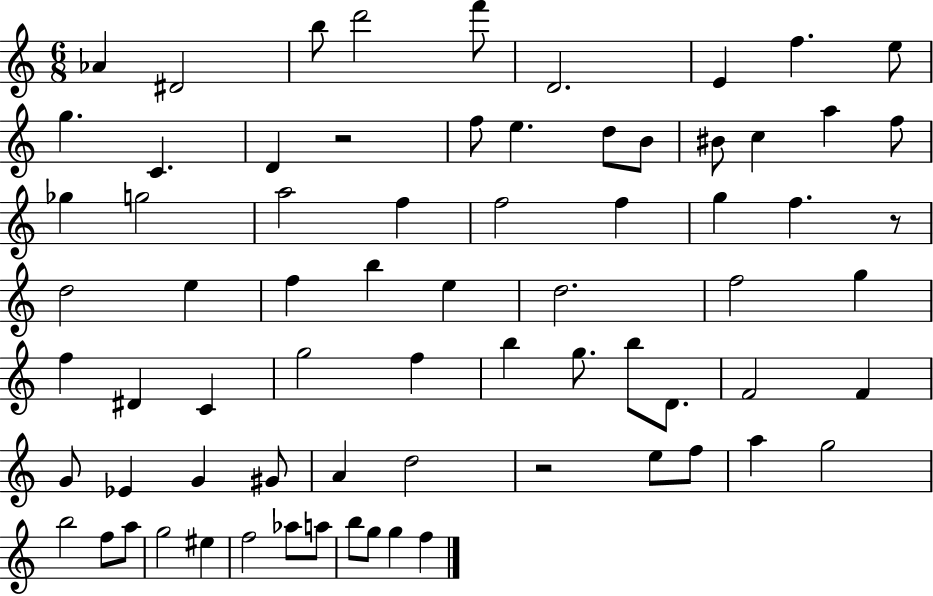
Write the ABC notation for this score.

X:1
T:
M:6/8
L:1/8
K:C
_A2 ^D4 | b d'4 f' | D6 | E2 f3 e |
g3 C3 | D2 z4 | f e3 d B | ^B c2 a2 f |
_g2 =g4 | a4 f2 | f4 f2 | g2 f3 z |
d4 e2 | f2 b2 e2 | d6 | f4 g2 |
f2 ^D2 C2 | g4 f2 | b2 g3/2 b D3/2 | F4 F2 |
G _E2 G2 ^G | A2 d4 | z4 e f | a2 g4 |
b4 f a | g4 ^e2 | f4 _a =a | b g g2 f2 |]